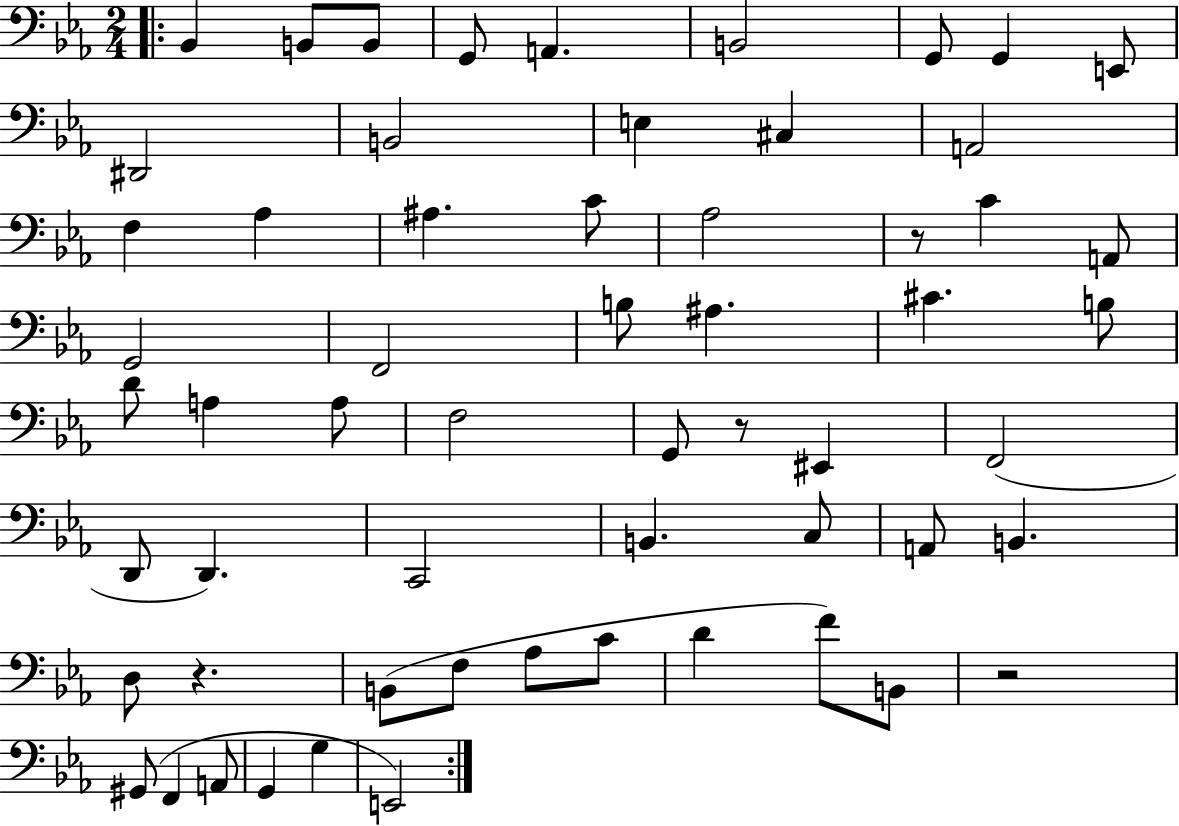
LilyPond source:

{
  \clef bass
  \numericTimeSignature
  \time 2/4
  \key ees \major
  \repeat volta 2 { \bar ".|:" bes,4 b,8 b,8 | g,8 a,4. | b,2 | g,8 g,4 e,8 | \break dis,2 | b,2 | e4 cis4 | a,2 | \break f4 aes4 | ais4. c'8 | aes2 | r8 c'4 a,8 | \break g,2 | f,2 | b8 ais4. | cis'4. b8 | \break d'8 a4 a8 | f2 | g,8 r8 eis,4 | f,2( | \break d,8 d,4.) | c,2 | b,4. c8 | a,8 b,4. | \break d8 r4. | b,8( f8 aes8 c'8 | d'4 f'8) b,8 | r2 | \break gis,8( f,4 a,8 | g,4 g4 | e,2) | }
}